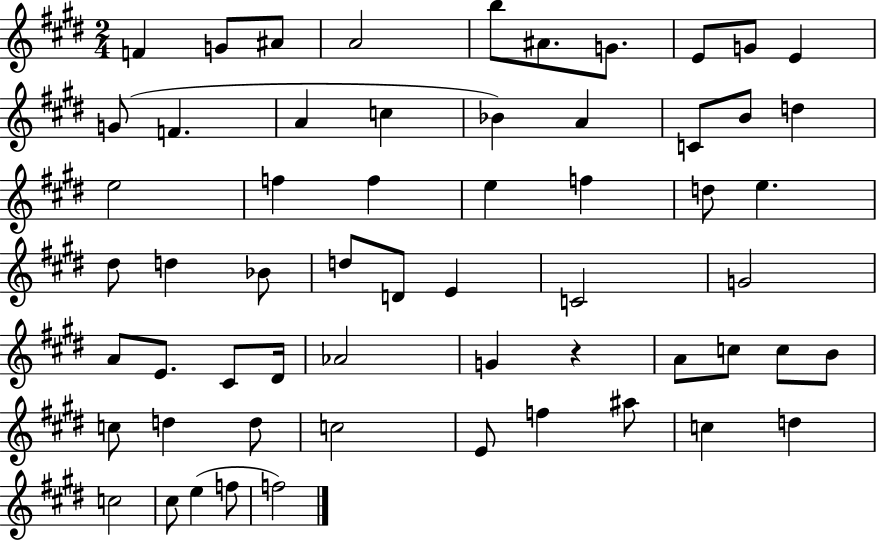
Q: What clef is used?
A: treble